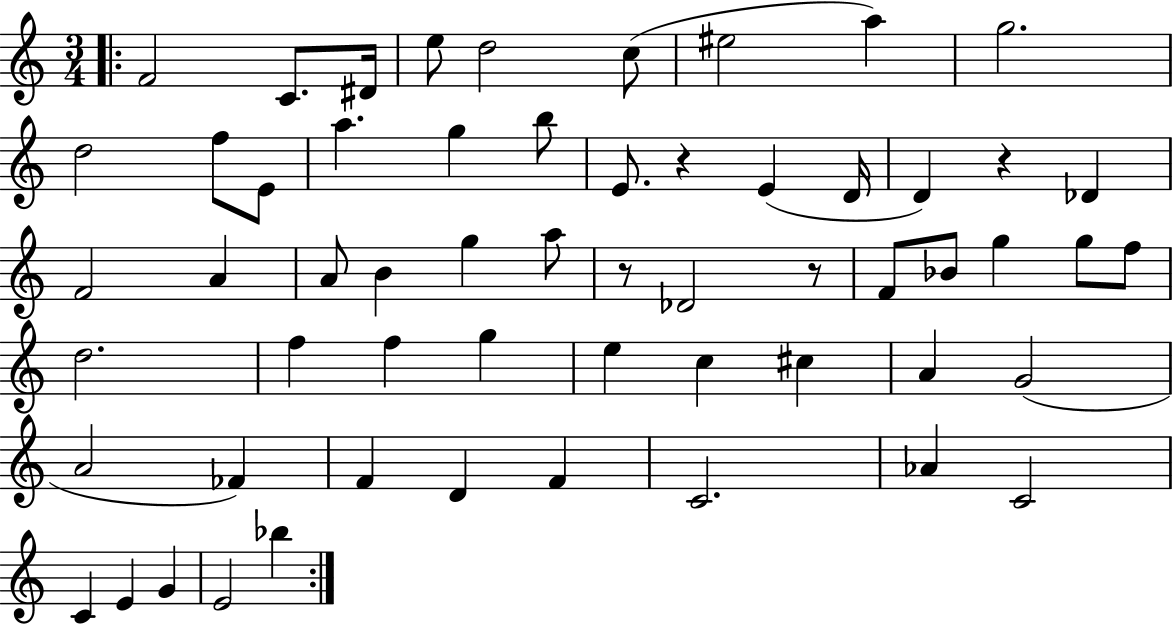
F4/h C4/e. D#4/s E5/e D5/h C5/e E#5/h A5/q G5/h. D5/h F5/e E4/e A5/q. G5/q B5/e E4/e. R/q E4/q D4/s D4/q R/q Db4/q F4/h A4/q A4/e B4/q G5/q A5/e R/e Db4/h R/e F4/e Bb4/e G5/q G5/e F5/e D5/h. F5/q F5/q G5/q E5/q C5/q C#5/q A4/q G4/h A4/h Fb4/q F4/q D4/q F4/q C4/h. Ab4/q C4/h C4/q E4/q G4/q E4/h Bb5/q